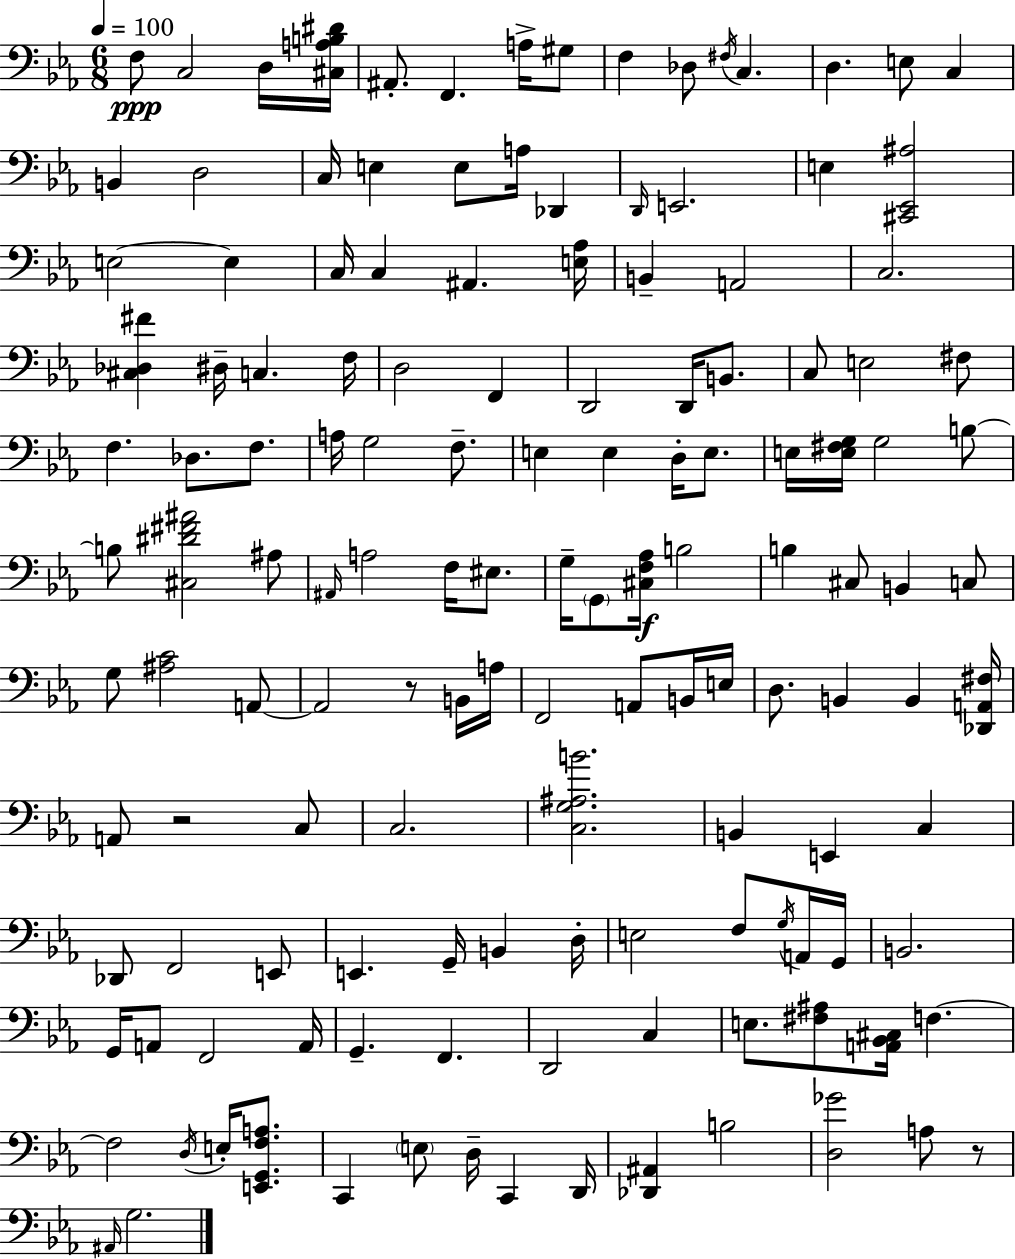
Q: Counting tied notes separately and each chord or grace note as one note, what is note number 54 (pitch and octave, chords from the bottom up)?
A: E3